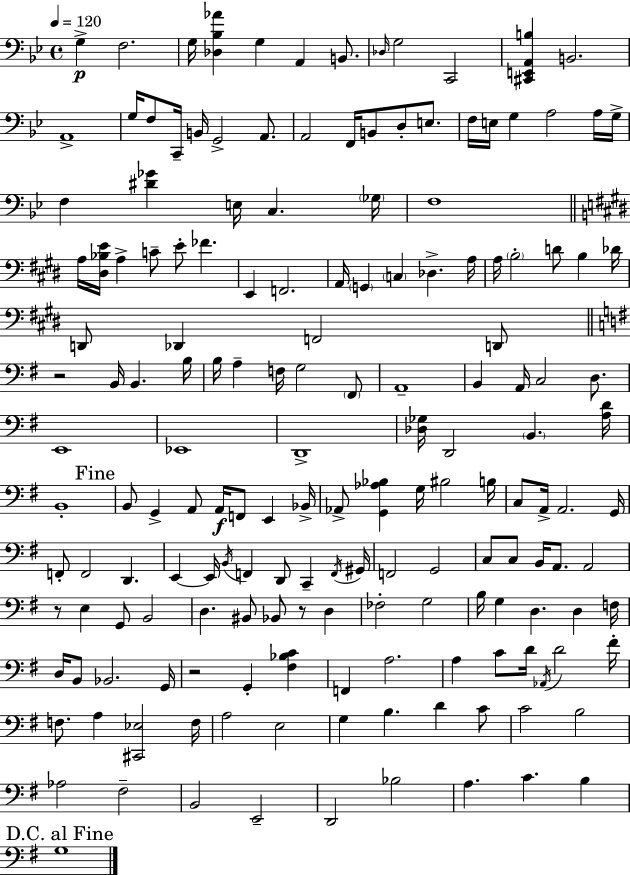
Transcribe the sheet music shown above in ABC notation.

X:1
T:
M:C
L:1/8
Q:1/4=120
K:Gm clef=bass
!p!!accent!G,2 F,6 | G,/2 [_D,B,_A]2 G,2 =A,,2 =B,,3/2 | {_D,/2} G,4 C,,4 | [^C,,=E,,A,,=B,]2 =B,,6 |
!accent!A,,8 | G,/2 F, !tenuto!C,,/2 =B,,/2 !accent!G,,4 A,,3/2 | A,,4 F,,/2 =B,, .D, =E,3/2 | F,/2 =E,/2 G,2 A,4 A,/2 !accent!G,/2 |
F,2 [^D_G]2 =E,/2 C,3 _G,/2 | F,8 ||
K:E clef=bass
A,/2 [D,_B,E]/2 !accent!A,2 !tenuto!=C .E _F3 | E,,2 =F,,6 | A,,/2 =G,,2 =C,2 !accent!_D,3 A,/2 | A,/2 .B,4 =D B,2 _D/2 |
=D,, _D,,2 =F,,4 =D,, ||
K:G clef=bass
z4 B,,/2 B,,3 B,/2 | B,/2 !tenuto!A,2 =F,/2 G,4 ^F,, | !tenuto!A,,8 | B,,2 A,,/2 C,4 D,3/2 |
E,,8 | _E,,8 | !accent!D,,8 | [_D,_G,]/2 =D,,4 B,,3 [A,=D]/2 |
.B,,8 "^Fine"| B,, !accent!G,,2 A,, !f!A,,/2 =F,, E,,2 !accent!_B,,/2 | !accent!_A,, [G,,_A,_B,]2 G,/2 ^B,4 =B,/2 | C, !accent!A,,/2 A,,6 G,,/2 |
.=F,, =F,,4 D,,3 | E,,2- E,,/2 {/B,,/2} =F,,2 D,, !tenuto!C,,2 {/=F,,/2} ^G,,/2 | =F,,4 G,,4 | C, C, B,,/2 A,,3/2 A,,4 |
z E,2 G,, B,,4 | D,3 ^B,, _B,, z D,2 | ._F,4 G,4 | B,/2 G,2 D,3 D,2 =F,/2 |
D,/2 B,, _B,,6 G,,/2 | z4 .G,,2 [F,_B,C]2 | =F,,2 A,6 | A,2 C D/2 {/_A,,/2} D4 .F/2 |
=F,3/2 A,2 [^C,,_E,]4 =F,/2 | A,4 E,4 | G,2 B,3 D2 C | C4 B,4 |
_A,4 !tenuto!F,4 | B,,4 !tenuto!E,,4 | D,,4 _B,4 | A,3 C3 B,2 |
G,8 "^D.C. al Fine"|]